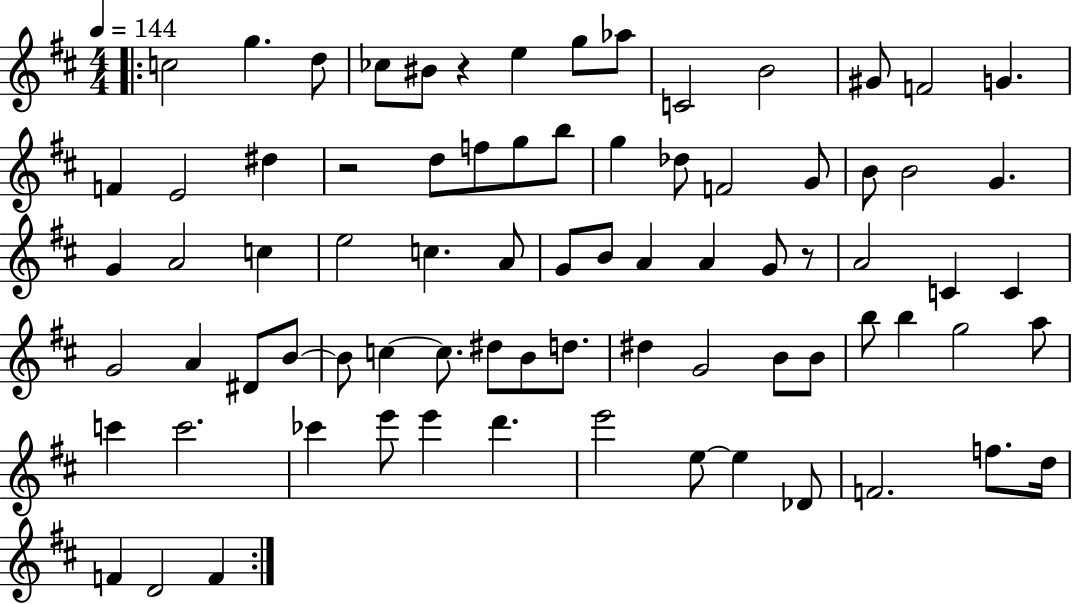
X:1
T:
M:4/4
L:1/8
Q:1/4=144
K:D
|: =c4 g3 d | _c ^B z2 e2 g _a | =C4 B4 | ^G =F4 =G3 |
=F2 E4 ^d2 | z4 d =f g b | g2 _d =F4 G | B B4 G3 |
G2 A4 =c2 | e4 =c3 A | G B A2 A2 G z | A4 =C2 =C2 |
G4 A2 ^D B- | B =c2- =c3/2 ^d B =d3/2 | ^d2 G4 B B | b b2 g4 a |
=c'2 =c'6 | _c'2 e' e'2 d'3 | e'4 e- e2 _D | =F6 =f3/2 d/2 |
=F2 D4 =F2 :|